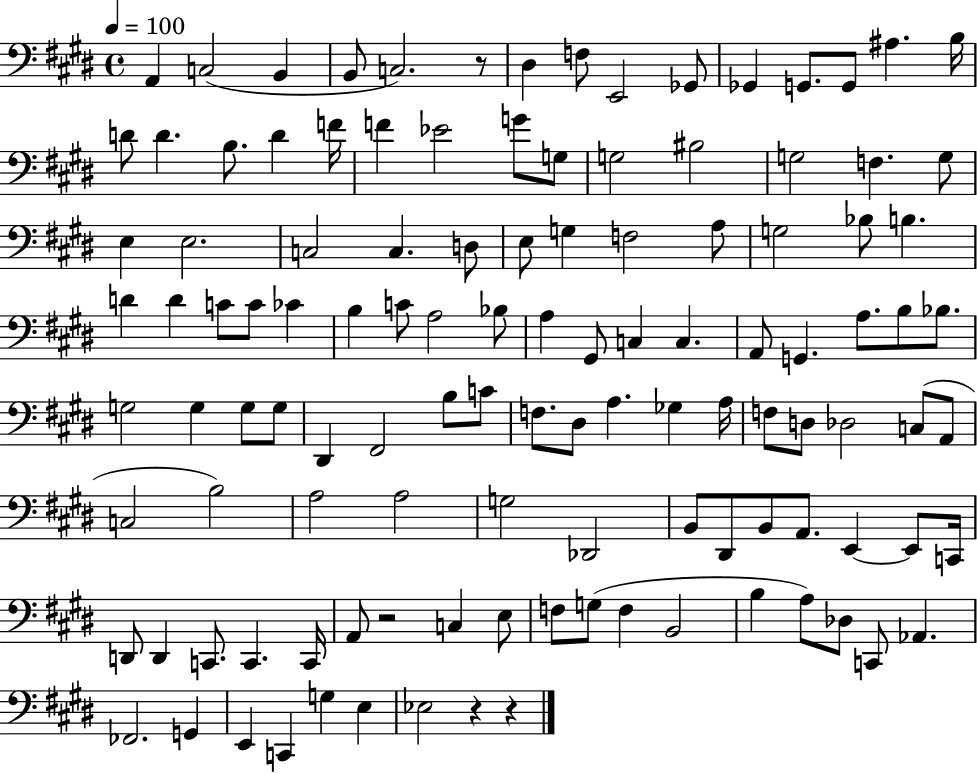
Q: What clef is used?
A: bass